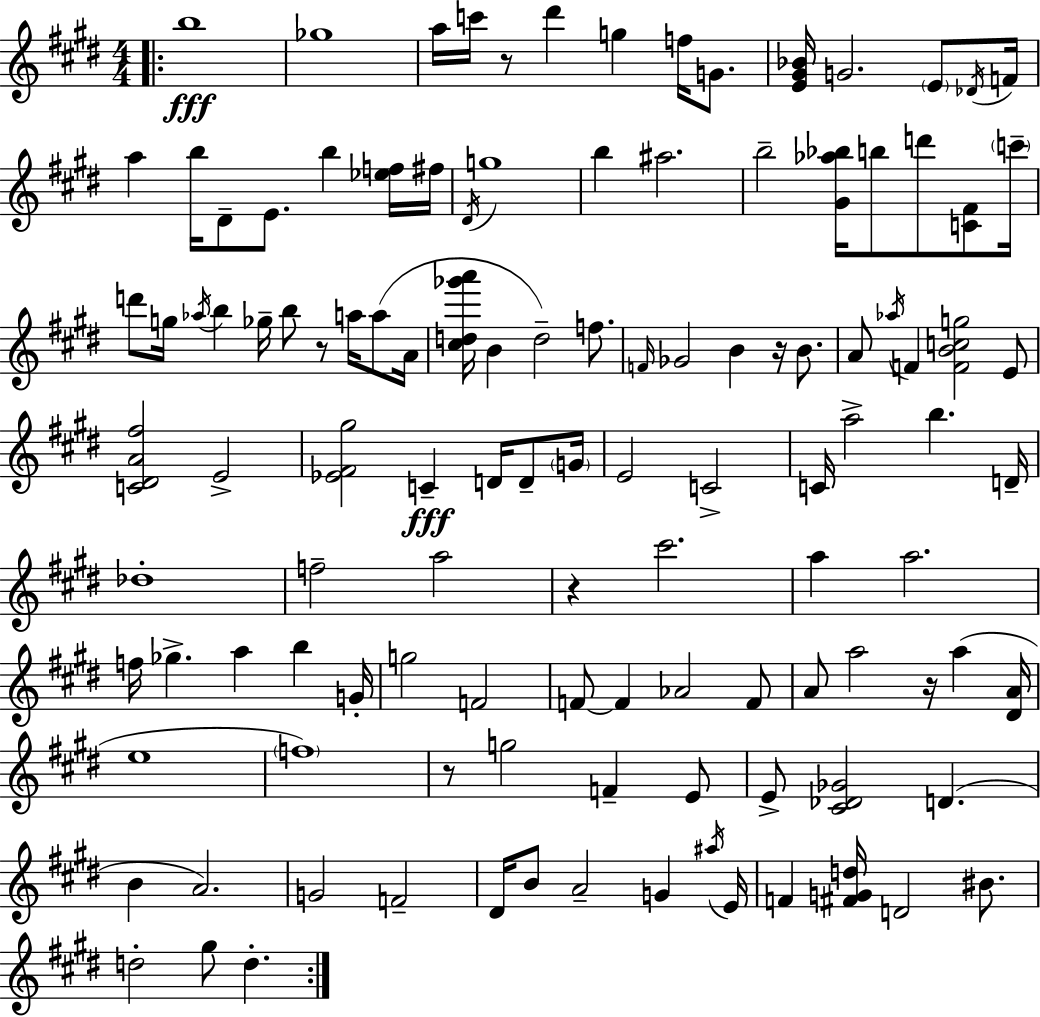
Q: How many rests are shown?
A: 6